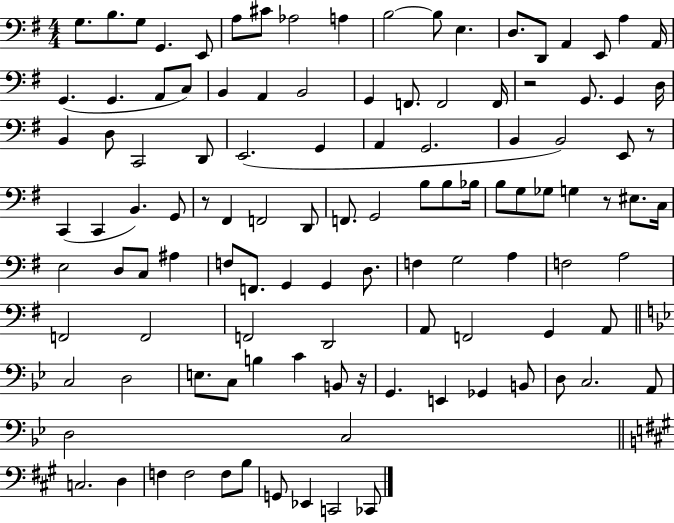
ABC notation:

X:1
T:
M:4/4
L:1/8
K:G clef=bass
G,3/2 B,3/2 G, G,,3 E,, | A, ^C _A,4 =A,2 | B,4- B, E,3 | D,3/2 D,, A,,2 E,, A,2 A,,/2 |
(G,,3 G,,3 A,, C,) | B,,2 A,,2 B,,4 | G,,2 =F,,3/2 =F,,4 =F,,/2 | z4 G,,3/2 G,,2 D,/2 |
B,,2 D, C,,4 D,, | (E,,6 G,,2 | A,,2 G,,6 | B,,2 B,,4) E,, z |
(C,,2 C,,2 B,,3) G,, | z F,,2 =F,,4 D,, | =F,,3/2 G,,4 B, B, _B,/2 | B, G, _G, =G,2 z ^E,3/2 C,/2 |
E,4 D, C, ^A,2 | =F, =F,,3/2 G,,2 G,,2 D,3/2 | =F,2 G,4 A,2 | =F,4 A,4 |
=F,,4 =F,,4 | =F,,4 D,,4 | A,, =F,,4 G,,2 A,, ||
K:Gm clef=bass
C,4 D,4 | =E,3/2 C, =B,2 C2 =B,, z/2 | G,,3 =E,,2 _G,,2 =B,, | D, C,6 A,, |
D,4 C,4 ||
K:A clef=bass
=C,6 D,2 | =F,2 =F,4 =F, B, | =G,, _E,,2 =C,,4 _C,, |]